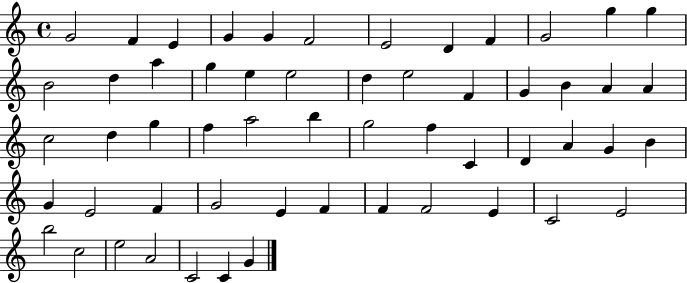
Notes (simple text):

G4/h F4/q E4/q G4/q G4/q F4/h E4/h D4/q F4/q G4/h G5/q G5/q B4/h D5/q A5/q G5/q E5/q E5/h D5/q E5/h F4/q G4/q B4/q A4/q A4/q C5/h D5/q G5/q F5/q A5/h B5/q G5/h F5/q C4/q D4/q A4/q G4/q B4/q G4/q E4/h F4/q G4/h E4/q F4/q F4/q F4/h E4/q C4/h E4/h B5/h C5/h E5/h A4/h C4/h C4/q G4/q